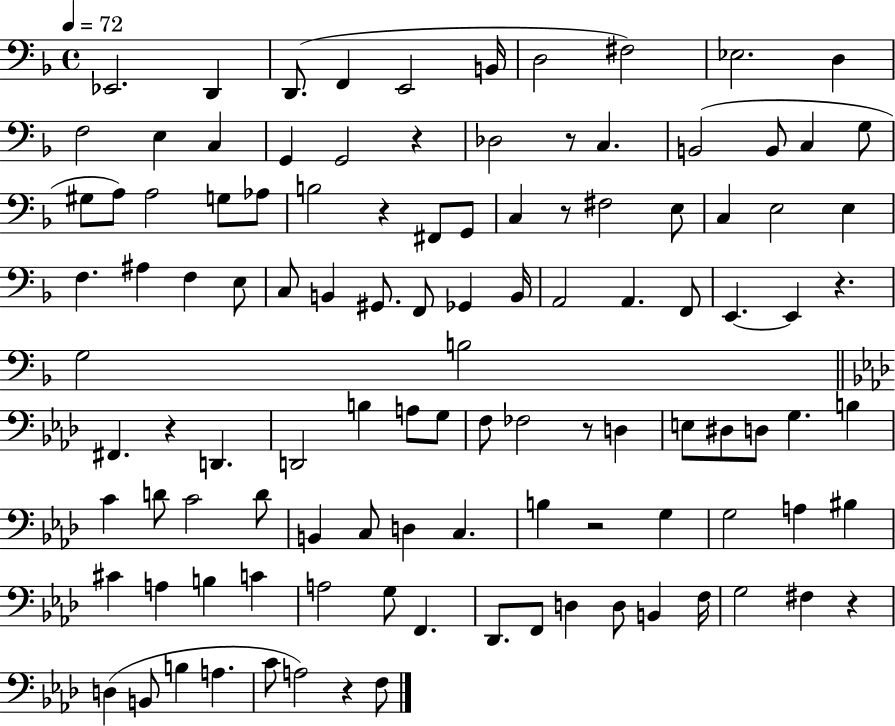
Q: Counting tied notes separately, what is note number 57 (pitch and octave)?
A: A3